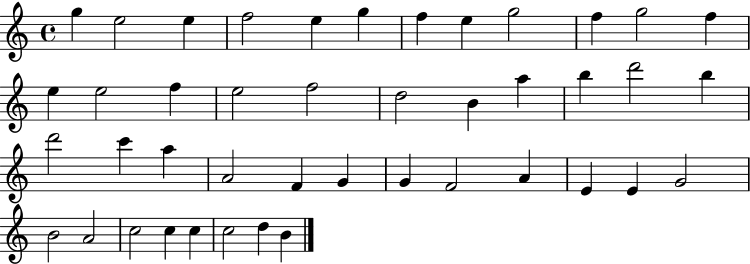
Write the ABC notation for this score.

X:1
T:
M:C
L:1/8
K:C
g2 e4 e2 | f4 e2 g2 | f2 e2 g4 | f2 g4 f2 |
e2 e4 f2 | e4 f4 | d4 B2 a2 | b2 d'4 b2 |
d'4 c'2 a2 | A4 F2 G2 | G2 F4 A2 | E2 E2 G4 |
B4 A4 | c4 c2 c2 | c4 d2 B2 |]